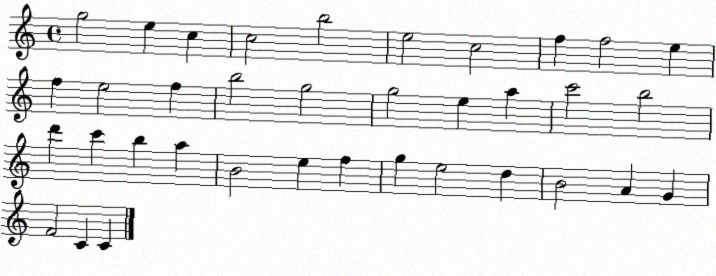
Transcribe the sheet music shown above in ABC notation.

X:1
T:
M:C
L:1/8
K:C
g4 e2 c2 | c4 b4 | e4 c4 | f2 f4 e2 |
f2 e4 f2 | b4 g4 | g4 e2 a2 | c'4 b4 |
d'2 c'2 b2 a2 | B4 e2 f2 | g2 e4 d2 | B4 A2 G2 |
F4 C2 C2 |]